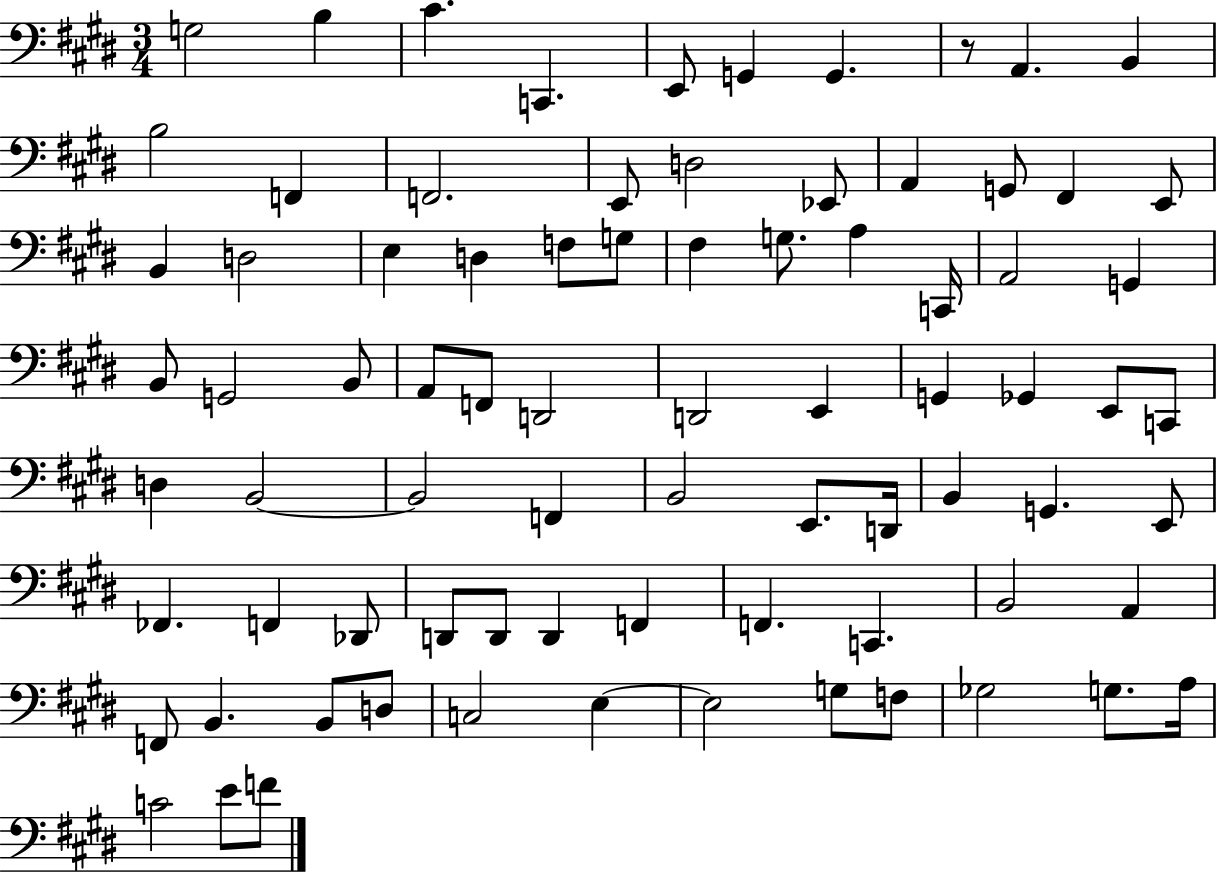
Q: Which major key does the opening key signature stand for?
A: E major